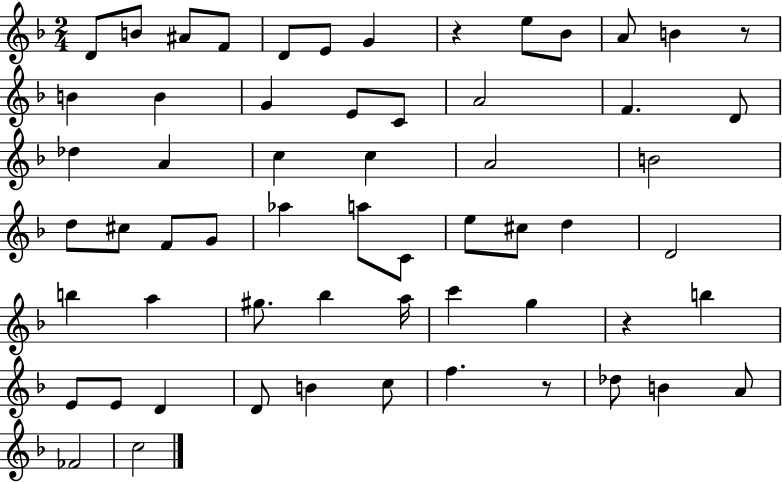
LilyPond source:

{
  \clef treble
  \numericTimeSignature
  \time 2/4
  \key f \major
  d'8 b'8 ais'8 f'8 | d'8 e'8 g'4 | r4 e''8 bes'8 | a'8 b'4 r8 | \break b'4 b'4 | g'4 e'8 c'8 | a'2 | f'4. d'8 | \break des''4 a'4 | c''4 c''4 | a'2 | b'2 | \break d''8 cis''8 f'8 g'8 | aes''4 a''8 c'8 | e''8 cis''8 d''4 | d'2 | \break b''4 a''4 | gis''8. bes''4 a''16 | c'''4 g''4 | r4 b''4 | \break e'8 e'8 d'4 | d'8 b'4 c''8 | f''4. r8 | des''8 b'4 a'8 | \break fes'2 | c''2 | \bar "|."
}